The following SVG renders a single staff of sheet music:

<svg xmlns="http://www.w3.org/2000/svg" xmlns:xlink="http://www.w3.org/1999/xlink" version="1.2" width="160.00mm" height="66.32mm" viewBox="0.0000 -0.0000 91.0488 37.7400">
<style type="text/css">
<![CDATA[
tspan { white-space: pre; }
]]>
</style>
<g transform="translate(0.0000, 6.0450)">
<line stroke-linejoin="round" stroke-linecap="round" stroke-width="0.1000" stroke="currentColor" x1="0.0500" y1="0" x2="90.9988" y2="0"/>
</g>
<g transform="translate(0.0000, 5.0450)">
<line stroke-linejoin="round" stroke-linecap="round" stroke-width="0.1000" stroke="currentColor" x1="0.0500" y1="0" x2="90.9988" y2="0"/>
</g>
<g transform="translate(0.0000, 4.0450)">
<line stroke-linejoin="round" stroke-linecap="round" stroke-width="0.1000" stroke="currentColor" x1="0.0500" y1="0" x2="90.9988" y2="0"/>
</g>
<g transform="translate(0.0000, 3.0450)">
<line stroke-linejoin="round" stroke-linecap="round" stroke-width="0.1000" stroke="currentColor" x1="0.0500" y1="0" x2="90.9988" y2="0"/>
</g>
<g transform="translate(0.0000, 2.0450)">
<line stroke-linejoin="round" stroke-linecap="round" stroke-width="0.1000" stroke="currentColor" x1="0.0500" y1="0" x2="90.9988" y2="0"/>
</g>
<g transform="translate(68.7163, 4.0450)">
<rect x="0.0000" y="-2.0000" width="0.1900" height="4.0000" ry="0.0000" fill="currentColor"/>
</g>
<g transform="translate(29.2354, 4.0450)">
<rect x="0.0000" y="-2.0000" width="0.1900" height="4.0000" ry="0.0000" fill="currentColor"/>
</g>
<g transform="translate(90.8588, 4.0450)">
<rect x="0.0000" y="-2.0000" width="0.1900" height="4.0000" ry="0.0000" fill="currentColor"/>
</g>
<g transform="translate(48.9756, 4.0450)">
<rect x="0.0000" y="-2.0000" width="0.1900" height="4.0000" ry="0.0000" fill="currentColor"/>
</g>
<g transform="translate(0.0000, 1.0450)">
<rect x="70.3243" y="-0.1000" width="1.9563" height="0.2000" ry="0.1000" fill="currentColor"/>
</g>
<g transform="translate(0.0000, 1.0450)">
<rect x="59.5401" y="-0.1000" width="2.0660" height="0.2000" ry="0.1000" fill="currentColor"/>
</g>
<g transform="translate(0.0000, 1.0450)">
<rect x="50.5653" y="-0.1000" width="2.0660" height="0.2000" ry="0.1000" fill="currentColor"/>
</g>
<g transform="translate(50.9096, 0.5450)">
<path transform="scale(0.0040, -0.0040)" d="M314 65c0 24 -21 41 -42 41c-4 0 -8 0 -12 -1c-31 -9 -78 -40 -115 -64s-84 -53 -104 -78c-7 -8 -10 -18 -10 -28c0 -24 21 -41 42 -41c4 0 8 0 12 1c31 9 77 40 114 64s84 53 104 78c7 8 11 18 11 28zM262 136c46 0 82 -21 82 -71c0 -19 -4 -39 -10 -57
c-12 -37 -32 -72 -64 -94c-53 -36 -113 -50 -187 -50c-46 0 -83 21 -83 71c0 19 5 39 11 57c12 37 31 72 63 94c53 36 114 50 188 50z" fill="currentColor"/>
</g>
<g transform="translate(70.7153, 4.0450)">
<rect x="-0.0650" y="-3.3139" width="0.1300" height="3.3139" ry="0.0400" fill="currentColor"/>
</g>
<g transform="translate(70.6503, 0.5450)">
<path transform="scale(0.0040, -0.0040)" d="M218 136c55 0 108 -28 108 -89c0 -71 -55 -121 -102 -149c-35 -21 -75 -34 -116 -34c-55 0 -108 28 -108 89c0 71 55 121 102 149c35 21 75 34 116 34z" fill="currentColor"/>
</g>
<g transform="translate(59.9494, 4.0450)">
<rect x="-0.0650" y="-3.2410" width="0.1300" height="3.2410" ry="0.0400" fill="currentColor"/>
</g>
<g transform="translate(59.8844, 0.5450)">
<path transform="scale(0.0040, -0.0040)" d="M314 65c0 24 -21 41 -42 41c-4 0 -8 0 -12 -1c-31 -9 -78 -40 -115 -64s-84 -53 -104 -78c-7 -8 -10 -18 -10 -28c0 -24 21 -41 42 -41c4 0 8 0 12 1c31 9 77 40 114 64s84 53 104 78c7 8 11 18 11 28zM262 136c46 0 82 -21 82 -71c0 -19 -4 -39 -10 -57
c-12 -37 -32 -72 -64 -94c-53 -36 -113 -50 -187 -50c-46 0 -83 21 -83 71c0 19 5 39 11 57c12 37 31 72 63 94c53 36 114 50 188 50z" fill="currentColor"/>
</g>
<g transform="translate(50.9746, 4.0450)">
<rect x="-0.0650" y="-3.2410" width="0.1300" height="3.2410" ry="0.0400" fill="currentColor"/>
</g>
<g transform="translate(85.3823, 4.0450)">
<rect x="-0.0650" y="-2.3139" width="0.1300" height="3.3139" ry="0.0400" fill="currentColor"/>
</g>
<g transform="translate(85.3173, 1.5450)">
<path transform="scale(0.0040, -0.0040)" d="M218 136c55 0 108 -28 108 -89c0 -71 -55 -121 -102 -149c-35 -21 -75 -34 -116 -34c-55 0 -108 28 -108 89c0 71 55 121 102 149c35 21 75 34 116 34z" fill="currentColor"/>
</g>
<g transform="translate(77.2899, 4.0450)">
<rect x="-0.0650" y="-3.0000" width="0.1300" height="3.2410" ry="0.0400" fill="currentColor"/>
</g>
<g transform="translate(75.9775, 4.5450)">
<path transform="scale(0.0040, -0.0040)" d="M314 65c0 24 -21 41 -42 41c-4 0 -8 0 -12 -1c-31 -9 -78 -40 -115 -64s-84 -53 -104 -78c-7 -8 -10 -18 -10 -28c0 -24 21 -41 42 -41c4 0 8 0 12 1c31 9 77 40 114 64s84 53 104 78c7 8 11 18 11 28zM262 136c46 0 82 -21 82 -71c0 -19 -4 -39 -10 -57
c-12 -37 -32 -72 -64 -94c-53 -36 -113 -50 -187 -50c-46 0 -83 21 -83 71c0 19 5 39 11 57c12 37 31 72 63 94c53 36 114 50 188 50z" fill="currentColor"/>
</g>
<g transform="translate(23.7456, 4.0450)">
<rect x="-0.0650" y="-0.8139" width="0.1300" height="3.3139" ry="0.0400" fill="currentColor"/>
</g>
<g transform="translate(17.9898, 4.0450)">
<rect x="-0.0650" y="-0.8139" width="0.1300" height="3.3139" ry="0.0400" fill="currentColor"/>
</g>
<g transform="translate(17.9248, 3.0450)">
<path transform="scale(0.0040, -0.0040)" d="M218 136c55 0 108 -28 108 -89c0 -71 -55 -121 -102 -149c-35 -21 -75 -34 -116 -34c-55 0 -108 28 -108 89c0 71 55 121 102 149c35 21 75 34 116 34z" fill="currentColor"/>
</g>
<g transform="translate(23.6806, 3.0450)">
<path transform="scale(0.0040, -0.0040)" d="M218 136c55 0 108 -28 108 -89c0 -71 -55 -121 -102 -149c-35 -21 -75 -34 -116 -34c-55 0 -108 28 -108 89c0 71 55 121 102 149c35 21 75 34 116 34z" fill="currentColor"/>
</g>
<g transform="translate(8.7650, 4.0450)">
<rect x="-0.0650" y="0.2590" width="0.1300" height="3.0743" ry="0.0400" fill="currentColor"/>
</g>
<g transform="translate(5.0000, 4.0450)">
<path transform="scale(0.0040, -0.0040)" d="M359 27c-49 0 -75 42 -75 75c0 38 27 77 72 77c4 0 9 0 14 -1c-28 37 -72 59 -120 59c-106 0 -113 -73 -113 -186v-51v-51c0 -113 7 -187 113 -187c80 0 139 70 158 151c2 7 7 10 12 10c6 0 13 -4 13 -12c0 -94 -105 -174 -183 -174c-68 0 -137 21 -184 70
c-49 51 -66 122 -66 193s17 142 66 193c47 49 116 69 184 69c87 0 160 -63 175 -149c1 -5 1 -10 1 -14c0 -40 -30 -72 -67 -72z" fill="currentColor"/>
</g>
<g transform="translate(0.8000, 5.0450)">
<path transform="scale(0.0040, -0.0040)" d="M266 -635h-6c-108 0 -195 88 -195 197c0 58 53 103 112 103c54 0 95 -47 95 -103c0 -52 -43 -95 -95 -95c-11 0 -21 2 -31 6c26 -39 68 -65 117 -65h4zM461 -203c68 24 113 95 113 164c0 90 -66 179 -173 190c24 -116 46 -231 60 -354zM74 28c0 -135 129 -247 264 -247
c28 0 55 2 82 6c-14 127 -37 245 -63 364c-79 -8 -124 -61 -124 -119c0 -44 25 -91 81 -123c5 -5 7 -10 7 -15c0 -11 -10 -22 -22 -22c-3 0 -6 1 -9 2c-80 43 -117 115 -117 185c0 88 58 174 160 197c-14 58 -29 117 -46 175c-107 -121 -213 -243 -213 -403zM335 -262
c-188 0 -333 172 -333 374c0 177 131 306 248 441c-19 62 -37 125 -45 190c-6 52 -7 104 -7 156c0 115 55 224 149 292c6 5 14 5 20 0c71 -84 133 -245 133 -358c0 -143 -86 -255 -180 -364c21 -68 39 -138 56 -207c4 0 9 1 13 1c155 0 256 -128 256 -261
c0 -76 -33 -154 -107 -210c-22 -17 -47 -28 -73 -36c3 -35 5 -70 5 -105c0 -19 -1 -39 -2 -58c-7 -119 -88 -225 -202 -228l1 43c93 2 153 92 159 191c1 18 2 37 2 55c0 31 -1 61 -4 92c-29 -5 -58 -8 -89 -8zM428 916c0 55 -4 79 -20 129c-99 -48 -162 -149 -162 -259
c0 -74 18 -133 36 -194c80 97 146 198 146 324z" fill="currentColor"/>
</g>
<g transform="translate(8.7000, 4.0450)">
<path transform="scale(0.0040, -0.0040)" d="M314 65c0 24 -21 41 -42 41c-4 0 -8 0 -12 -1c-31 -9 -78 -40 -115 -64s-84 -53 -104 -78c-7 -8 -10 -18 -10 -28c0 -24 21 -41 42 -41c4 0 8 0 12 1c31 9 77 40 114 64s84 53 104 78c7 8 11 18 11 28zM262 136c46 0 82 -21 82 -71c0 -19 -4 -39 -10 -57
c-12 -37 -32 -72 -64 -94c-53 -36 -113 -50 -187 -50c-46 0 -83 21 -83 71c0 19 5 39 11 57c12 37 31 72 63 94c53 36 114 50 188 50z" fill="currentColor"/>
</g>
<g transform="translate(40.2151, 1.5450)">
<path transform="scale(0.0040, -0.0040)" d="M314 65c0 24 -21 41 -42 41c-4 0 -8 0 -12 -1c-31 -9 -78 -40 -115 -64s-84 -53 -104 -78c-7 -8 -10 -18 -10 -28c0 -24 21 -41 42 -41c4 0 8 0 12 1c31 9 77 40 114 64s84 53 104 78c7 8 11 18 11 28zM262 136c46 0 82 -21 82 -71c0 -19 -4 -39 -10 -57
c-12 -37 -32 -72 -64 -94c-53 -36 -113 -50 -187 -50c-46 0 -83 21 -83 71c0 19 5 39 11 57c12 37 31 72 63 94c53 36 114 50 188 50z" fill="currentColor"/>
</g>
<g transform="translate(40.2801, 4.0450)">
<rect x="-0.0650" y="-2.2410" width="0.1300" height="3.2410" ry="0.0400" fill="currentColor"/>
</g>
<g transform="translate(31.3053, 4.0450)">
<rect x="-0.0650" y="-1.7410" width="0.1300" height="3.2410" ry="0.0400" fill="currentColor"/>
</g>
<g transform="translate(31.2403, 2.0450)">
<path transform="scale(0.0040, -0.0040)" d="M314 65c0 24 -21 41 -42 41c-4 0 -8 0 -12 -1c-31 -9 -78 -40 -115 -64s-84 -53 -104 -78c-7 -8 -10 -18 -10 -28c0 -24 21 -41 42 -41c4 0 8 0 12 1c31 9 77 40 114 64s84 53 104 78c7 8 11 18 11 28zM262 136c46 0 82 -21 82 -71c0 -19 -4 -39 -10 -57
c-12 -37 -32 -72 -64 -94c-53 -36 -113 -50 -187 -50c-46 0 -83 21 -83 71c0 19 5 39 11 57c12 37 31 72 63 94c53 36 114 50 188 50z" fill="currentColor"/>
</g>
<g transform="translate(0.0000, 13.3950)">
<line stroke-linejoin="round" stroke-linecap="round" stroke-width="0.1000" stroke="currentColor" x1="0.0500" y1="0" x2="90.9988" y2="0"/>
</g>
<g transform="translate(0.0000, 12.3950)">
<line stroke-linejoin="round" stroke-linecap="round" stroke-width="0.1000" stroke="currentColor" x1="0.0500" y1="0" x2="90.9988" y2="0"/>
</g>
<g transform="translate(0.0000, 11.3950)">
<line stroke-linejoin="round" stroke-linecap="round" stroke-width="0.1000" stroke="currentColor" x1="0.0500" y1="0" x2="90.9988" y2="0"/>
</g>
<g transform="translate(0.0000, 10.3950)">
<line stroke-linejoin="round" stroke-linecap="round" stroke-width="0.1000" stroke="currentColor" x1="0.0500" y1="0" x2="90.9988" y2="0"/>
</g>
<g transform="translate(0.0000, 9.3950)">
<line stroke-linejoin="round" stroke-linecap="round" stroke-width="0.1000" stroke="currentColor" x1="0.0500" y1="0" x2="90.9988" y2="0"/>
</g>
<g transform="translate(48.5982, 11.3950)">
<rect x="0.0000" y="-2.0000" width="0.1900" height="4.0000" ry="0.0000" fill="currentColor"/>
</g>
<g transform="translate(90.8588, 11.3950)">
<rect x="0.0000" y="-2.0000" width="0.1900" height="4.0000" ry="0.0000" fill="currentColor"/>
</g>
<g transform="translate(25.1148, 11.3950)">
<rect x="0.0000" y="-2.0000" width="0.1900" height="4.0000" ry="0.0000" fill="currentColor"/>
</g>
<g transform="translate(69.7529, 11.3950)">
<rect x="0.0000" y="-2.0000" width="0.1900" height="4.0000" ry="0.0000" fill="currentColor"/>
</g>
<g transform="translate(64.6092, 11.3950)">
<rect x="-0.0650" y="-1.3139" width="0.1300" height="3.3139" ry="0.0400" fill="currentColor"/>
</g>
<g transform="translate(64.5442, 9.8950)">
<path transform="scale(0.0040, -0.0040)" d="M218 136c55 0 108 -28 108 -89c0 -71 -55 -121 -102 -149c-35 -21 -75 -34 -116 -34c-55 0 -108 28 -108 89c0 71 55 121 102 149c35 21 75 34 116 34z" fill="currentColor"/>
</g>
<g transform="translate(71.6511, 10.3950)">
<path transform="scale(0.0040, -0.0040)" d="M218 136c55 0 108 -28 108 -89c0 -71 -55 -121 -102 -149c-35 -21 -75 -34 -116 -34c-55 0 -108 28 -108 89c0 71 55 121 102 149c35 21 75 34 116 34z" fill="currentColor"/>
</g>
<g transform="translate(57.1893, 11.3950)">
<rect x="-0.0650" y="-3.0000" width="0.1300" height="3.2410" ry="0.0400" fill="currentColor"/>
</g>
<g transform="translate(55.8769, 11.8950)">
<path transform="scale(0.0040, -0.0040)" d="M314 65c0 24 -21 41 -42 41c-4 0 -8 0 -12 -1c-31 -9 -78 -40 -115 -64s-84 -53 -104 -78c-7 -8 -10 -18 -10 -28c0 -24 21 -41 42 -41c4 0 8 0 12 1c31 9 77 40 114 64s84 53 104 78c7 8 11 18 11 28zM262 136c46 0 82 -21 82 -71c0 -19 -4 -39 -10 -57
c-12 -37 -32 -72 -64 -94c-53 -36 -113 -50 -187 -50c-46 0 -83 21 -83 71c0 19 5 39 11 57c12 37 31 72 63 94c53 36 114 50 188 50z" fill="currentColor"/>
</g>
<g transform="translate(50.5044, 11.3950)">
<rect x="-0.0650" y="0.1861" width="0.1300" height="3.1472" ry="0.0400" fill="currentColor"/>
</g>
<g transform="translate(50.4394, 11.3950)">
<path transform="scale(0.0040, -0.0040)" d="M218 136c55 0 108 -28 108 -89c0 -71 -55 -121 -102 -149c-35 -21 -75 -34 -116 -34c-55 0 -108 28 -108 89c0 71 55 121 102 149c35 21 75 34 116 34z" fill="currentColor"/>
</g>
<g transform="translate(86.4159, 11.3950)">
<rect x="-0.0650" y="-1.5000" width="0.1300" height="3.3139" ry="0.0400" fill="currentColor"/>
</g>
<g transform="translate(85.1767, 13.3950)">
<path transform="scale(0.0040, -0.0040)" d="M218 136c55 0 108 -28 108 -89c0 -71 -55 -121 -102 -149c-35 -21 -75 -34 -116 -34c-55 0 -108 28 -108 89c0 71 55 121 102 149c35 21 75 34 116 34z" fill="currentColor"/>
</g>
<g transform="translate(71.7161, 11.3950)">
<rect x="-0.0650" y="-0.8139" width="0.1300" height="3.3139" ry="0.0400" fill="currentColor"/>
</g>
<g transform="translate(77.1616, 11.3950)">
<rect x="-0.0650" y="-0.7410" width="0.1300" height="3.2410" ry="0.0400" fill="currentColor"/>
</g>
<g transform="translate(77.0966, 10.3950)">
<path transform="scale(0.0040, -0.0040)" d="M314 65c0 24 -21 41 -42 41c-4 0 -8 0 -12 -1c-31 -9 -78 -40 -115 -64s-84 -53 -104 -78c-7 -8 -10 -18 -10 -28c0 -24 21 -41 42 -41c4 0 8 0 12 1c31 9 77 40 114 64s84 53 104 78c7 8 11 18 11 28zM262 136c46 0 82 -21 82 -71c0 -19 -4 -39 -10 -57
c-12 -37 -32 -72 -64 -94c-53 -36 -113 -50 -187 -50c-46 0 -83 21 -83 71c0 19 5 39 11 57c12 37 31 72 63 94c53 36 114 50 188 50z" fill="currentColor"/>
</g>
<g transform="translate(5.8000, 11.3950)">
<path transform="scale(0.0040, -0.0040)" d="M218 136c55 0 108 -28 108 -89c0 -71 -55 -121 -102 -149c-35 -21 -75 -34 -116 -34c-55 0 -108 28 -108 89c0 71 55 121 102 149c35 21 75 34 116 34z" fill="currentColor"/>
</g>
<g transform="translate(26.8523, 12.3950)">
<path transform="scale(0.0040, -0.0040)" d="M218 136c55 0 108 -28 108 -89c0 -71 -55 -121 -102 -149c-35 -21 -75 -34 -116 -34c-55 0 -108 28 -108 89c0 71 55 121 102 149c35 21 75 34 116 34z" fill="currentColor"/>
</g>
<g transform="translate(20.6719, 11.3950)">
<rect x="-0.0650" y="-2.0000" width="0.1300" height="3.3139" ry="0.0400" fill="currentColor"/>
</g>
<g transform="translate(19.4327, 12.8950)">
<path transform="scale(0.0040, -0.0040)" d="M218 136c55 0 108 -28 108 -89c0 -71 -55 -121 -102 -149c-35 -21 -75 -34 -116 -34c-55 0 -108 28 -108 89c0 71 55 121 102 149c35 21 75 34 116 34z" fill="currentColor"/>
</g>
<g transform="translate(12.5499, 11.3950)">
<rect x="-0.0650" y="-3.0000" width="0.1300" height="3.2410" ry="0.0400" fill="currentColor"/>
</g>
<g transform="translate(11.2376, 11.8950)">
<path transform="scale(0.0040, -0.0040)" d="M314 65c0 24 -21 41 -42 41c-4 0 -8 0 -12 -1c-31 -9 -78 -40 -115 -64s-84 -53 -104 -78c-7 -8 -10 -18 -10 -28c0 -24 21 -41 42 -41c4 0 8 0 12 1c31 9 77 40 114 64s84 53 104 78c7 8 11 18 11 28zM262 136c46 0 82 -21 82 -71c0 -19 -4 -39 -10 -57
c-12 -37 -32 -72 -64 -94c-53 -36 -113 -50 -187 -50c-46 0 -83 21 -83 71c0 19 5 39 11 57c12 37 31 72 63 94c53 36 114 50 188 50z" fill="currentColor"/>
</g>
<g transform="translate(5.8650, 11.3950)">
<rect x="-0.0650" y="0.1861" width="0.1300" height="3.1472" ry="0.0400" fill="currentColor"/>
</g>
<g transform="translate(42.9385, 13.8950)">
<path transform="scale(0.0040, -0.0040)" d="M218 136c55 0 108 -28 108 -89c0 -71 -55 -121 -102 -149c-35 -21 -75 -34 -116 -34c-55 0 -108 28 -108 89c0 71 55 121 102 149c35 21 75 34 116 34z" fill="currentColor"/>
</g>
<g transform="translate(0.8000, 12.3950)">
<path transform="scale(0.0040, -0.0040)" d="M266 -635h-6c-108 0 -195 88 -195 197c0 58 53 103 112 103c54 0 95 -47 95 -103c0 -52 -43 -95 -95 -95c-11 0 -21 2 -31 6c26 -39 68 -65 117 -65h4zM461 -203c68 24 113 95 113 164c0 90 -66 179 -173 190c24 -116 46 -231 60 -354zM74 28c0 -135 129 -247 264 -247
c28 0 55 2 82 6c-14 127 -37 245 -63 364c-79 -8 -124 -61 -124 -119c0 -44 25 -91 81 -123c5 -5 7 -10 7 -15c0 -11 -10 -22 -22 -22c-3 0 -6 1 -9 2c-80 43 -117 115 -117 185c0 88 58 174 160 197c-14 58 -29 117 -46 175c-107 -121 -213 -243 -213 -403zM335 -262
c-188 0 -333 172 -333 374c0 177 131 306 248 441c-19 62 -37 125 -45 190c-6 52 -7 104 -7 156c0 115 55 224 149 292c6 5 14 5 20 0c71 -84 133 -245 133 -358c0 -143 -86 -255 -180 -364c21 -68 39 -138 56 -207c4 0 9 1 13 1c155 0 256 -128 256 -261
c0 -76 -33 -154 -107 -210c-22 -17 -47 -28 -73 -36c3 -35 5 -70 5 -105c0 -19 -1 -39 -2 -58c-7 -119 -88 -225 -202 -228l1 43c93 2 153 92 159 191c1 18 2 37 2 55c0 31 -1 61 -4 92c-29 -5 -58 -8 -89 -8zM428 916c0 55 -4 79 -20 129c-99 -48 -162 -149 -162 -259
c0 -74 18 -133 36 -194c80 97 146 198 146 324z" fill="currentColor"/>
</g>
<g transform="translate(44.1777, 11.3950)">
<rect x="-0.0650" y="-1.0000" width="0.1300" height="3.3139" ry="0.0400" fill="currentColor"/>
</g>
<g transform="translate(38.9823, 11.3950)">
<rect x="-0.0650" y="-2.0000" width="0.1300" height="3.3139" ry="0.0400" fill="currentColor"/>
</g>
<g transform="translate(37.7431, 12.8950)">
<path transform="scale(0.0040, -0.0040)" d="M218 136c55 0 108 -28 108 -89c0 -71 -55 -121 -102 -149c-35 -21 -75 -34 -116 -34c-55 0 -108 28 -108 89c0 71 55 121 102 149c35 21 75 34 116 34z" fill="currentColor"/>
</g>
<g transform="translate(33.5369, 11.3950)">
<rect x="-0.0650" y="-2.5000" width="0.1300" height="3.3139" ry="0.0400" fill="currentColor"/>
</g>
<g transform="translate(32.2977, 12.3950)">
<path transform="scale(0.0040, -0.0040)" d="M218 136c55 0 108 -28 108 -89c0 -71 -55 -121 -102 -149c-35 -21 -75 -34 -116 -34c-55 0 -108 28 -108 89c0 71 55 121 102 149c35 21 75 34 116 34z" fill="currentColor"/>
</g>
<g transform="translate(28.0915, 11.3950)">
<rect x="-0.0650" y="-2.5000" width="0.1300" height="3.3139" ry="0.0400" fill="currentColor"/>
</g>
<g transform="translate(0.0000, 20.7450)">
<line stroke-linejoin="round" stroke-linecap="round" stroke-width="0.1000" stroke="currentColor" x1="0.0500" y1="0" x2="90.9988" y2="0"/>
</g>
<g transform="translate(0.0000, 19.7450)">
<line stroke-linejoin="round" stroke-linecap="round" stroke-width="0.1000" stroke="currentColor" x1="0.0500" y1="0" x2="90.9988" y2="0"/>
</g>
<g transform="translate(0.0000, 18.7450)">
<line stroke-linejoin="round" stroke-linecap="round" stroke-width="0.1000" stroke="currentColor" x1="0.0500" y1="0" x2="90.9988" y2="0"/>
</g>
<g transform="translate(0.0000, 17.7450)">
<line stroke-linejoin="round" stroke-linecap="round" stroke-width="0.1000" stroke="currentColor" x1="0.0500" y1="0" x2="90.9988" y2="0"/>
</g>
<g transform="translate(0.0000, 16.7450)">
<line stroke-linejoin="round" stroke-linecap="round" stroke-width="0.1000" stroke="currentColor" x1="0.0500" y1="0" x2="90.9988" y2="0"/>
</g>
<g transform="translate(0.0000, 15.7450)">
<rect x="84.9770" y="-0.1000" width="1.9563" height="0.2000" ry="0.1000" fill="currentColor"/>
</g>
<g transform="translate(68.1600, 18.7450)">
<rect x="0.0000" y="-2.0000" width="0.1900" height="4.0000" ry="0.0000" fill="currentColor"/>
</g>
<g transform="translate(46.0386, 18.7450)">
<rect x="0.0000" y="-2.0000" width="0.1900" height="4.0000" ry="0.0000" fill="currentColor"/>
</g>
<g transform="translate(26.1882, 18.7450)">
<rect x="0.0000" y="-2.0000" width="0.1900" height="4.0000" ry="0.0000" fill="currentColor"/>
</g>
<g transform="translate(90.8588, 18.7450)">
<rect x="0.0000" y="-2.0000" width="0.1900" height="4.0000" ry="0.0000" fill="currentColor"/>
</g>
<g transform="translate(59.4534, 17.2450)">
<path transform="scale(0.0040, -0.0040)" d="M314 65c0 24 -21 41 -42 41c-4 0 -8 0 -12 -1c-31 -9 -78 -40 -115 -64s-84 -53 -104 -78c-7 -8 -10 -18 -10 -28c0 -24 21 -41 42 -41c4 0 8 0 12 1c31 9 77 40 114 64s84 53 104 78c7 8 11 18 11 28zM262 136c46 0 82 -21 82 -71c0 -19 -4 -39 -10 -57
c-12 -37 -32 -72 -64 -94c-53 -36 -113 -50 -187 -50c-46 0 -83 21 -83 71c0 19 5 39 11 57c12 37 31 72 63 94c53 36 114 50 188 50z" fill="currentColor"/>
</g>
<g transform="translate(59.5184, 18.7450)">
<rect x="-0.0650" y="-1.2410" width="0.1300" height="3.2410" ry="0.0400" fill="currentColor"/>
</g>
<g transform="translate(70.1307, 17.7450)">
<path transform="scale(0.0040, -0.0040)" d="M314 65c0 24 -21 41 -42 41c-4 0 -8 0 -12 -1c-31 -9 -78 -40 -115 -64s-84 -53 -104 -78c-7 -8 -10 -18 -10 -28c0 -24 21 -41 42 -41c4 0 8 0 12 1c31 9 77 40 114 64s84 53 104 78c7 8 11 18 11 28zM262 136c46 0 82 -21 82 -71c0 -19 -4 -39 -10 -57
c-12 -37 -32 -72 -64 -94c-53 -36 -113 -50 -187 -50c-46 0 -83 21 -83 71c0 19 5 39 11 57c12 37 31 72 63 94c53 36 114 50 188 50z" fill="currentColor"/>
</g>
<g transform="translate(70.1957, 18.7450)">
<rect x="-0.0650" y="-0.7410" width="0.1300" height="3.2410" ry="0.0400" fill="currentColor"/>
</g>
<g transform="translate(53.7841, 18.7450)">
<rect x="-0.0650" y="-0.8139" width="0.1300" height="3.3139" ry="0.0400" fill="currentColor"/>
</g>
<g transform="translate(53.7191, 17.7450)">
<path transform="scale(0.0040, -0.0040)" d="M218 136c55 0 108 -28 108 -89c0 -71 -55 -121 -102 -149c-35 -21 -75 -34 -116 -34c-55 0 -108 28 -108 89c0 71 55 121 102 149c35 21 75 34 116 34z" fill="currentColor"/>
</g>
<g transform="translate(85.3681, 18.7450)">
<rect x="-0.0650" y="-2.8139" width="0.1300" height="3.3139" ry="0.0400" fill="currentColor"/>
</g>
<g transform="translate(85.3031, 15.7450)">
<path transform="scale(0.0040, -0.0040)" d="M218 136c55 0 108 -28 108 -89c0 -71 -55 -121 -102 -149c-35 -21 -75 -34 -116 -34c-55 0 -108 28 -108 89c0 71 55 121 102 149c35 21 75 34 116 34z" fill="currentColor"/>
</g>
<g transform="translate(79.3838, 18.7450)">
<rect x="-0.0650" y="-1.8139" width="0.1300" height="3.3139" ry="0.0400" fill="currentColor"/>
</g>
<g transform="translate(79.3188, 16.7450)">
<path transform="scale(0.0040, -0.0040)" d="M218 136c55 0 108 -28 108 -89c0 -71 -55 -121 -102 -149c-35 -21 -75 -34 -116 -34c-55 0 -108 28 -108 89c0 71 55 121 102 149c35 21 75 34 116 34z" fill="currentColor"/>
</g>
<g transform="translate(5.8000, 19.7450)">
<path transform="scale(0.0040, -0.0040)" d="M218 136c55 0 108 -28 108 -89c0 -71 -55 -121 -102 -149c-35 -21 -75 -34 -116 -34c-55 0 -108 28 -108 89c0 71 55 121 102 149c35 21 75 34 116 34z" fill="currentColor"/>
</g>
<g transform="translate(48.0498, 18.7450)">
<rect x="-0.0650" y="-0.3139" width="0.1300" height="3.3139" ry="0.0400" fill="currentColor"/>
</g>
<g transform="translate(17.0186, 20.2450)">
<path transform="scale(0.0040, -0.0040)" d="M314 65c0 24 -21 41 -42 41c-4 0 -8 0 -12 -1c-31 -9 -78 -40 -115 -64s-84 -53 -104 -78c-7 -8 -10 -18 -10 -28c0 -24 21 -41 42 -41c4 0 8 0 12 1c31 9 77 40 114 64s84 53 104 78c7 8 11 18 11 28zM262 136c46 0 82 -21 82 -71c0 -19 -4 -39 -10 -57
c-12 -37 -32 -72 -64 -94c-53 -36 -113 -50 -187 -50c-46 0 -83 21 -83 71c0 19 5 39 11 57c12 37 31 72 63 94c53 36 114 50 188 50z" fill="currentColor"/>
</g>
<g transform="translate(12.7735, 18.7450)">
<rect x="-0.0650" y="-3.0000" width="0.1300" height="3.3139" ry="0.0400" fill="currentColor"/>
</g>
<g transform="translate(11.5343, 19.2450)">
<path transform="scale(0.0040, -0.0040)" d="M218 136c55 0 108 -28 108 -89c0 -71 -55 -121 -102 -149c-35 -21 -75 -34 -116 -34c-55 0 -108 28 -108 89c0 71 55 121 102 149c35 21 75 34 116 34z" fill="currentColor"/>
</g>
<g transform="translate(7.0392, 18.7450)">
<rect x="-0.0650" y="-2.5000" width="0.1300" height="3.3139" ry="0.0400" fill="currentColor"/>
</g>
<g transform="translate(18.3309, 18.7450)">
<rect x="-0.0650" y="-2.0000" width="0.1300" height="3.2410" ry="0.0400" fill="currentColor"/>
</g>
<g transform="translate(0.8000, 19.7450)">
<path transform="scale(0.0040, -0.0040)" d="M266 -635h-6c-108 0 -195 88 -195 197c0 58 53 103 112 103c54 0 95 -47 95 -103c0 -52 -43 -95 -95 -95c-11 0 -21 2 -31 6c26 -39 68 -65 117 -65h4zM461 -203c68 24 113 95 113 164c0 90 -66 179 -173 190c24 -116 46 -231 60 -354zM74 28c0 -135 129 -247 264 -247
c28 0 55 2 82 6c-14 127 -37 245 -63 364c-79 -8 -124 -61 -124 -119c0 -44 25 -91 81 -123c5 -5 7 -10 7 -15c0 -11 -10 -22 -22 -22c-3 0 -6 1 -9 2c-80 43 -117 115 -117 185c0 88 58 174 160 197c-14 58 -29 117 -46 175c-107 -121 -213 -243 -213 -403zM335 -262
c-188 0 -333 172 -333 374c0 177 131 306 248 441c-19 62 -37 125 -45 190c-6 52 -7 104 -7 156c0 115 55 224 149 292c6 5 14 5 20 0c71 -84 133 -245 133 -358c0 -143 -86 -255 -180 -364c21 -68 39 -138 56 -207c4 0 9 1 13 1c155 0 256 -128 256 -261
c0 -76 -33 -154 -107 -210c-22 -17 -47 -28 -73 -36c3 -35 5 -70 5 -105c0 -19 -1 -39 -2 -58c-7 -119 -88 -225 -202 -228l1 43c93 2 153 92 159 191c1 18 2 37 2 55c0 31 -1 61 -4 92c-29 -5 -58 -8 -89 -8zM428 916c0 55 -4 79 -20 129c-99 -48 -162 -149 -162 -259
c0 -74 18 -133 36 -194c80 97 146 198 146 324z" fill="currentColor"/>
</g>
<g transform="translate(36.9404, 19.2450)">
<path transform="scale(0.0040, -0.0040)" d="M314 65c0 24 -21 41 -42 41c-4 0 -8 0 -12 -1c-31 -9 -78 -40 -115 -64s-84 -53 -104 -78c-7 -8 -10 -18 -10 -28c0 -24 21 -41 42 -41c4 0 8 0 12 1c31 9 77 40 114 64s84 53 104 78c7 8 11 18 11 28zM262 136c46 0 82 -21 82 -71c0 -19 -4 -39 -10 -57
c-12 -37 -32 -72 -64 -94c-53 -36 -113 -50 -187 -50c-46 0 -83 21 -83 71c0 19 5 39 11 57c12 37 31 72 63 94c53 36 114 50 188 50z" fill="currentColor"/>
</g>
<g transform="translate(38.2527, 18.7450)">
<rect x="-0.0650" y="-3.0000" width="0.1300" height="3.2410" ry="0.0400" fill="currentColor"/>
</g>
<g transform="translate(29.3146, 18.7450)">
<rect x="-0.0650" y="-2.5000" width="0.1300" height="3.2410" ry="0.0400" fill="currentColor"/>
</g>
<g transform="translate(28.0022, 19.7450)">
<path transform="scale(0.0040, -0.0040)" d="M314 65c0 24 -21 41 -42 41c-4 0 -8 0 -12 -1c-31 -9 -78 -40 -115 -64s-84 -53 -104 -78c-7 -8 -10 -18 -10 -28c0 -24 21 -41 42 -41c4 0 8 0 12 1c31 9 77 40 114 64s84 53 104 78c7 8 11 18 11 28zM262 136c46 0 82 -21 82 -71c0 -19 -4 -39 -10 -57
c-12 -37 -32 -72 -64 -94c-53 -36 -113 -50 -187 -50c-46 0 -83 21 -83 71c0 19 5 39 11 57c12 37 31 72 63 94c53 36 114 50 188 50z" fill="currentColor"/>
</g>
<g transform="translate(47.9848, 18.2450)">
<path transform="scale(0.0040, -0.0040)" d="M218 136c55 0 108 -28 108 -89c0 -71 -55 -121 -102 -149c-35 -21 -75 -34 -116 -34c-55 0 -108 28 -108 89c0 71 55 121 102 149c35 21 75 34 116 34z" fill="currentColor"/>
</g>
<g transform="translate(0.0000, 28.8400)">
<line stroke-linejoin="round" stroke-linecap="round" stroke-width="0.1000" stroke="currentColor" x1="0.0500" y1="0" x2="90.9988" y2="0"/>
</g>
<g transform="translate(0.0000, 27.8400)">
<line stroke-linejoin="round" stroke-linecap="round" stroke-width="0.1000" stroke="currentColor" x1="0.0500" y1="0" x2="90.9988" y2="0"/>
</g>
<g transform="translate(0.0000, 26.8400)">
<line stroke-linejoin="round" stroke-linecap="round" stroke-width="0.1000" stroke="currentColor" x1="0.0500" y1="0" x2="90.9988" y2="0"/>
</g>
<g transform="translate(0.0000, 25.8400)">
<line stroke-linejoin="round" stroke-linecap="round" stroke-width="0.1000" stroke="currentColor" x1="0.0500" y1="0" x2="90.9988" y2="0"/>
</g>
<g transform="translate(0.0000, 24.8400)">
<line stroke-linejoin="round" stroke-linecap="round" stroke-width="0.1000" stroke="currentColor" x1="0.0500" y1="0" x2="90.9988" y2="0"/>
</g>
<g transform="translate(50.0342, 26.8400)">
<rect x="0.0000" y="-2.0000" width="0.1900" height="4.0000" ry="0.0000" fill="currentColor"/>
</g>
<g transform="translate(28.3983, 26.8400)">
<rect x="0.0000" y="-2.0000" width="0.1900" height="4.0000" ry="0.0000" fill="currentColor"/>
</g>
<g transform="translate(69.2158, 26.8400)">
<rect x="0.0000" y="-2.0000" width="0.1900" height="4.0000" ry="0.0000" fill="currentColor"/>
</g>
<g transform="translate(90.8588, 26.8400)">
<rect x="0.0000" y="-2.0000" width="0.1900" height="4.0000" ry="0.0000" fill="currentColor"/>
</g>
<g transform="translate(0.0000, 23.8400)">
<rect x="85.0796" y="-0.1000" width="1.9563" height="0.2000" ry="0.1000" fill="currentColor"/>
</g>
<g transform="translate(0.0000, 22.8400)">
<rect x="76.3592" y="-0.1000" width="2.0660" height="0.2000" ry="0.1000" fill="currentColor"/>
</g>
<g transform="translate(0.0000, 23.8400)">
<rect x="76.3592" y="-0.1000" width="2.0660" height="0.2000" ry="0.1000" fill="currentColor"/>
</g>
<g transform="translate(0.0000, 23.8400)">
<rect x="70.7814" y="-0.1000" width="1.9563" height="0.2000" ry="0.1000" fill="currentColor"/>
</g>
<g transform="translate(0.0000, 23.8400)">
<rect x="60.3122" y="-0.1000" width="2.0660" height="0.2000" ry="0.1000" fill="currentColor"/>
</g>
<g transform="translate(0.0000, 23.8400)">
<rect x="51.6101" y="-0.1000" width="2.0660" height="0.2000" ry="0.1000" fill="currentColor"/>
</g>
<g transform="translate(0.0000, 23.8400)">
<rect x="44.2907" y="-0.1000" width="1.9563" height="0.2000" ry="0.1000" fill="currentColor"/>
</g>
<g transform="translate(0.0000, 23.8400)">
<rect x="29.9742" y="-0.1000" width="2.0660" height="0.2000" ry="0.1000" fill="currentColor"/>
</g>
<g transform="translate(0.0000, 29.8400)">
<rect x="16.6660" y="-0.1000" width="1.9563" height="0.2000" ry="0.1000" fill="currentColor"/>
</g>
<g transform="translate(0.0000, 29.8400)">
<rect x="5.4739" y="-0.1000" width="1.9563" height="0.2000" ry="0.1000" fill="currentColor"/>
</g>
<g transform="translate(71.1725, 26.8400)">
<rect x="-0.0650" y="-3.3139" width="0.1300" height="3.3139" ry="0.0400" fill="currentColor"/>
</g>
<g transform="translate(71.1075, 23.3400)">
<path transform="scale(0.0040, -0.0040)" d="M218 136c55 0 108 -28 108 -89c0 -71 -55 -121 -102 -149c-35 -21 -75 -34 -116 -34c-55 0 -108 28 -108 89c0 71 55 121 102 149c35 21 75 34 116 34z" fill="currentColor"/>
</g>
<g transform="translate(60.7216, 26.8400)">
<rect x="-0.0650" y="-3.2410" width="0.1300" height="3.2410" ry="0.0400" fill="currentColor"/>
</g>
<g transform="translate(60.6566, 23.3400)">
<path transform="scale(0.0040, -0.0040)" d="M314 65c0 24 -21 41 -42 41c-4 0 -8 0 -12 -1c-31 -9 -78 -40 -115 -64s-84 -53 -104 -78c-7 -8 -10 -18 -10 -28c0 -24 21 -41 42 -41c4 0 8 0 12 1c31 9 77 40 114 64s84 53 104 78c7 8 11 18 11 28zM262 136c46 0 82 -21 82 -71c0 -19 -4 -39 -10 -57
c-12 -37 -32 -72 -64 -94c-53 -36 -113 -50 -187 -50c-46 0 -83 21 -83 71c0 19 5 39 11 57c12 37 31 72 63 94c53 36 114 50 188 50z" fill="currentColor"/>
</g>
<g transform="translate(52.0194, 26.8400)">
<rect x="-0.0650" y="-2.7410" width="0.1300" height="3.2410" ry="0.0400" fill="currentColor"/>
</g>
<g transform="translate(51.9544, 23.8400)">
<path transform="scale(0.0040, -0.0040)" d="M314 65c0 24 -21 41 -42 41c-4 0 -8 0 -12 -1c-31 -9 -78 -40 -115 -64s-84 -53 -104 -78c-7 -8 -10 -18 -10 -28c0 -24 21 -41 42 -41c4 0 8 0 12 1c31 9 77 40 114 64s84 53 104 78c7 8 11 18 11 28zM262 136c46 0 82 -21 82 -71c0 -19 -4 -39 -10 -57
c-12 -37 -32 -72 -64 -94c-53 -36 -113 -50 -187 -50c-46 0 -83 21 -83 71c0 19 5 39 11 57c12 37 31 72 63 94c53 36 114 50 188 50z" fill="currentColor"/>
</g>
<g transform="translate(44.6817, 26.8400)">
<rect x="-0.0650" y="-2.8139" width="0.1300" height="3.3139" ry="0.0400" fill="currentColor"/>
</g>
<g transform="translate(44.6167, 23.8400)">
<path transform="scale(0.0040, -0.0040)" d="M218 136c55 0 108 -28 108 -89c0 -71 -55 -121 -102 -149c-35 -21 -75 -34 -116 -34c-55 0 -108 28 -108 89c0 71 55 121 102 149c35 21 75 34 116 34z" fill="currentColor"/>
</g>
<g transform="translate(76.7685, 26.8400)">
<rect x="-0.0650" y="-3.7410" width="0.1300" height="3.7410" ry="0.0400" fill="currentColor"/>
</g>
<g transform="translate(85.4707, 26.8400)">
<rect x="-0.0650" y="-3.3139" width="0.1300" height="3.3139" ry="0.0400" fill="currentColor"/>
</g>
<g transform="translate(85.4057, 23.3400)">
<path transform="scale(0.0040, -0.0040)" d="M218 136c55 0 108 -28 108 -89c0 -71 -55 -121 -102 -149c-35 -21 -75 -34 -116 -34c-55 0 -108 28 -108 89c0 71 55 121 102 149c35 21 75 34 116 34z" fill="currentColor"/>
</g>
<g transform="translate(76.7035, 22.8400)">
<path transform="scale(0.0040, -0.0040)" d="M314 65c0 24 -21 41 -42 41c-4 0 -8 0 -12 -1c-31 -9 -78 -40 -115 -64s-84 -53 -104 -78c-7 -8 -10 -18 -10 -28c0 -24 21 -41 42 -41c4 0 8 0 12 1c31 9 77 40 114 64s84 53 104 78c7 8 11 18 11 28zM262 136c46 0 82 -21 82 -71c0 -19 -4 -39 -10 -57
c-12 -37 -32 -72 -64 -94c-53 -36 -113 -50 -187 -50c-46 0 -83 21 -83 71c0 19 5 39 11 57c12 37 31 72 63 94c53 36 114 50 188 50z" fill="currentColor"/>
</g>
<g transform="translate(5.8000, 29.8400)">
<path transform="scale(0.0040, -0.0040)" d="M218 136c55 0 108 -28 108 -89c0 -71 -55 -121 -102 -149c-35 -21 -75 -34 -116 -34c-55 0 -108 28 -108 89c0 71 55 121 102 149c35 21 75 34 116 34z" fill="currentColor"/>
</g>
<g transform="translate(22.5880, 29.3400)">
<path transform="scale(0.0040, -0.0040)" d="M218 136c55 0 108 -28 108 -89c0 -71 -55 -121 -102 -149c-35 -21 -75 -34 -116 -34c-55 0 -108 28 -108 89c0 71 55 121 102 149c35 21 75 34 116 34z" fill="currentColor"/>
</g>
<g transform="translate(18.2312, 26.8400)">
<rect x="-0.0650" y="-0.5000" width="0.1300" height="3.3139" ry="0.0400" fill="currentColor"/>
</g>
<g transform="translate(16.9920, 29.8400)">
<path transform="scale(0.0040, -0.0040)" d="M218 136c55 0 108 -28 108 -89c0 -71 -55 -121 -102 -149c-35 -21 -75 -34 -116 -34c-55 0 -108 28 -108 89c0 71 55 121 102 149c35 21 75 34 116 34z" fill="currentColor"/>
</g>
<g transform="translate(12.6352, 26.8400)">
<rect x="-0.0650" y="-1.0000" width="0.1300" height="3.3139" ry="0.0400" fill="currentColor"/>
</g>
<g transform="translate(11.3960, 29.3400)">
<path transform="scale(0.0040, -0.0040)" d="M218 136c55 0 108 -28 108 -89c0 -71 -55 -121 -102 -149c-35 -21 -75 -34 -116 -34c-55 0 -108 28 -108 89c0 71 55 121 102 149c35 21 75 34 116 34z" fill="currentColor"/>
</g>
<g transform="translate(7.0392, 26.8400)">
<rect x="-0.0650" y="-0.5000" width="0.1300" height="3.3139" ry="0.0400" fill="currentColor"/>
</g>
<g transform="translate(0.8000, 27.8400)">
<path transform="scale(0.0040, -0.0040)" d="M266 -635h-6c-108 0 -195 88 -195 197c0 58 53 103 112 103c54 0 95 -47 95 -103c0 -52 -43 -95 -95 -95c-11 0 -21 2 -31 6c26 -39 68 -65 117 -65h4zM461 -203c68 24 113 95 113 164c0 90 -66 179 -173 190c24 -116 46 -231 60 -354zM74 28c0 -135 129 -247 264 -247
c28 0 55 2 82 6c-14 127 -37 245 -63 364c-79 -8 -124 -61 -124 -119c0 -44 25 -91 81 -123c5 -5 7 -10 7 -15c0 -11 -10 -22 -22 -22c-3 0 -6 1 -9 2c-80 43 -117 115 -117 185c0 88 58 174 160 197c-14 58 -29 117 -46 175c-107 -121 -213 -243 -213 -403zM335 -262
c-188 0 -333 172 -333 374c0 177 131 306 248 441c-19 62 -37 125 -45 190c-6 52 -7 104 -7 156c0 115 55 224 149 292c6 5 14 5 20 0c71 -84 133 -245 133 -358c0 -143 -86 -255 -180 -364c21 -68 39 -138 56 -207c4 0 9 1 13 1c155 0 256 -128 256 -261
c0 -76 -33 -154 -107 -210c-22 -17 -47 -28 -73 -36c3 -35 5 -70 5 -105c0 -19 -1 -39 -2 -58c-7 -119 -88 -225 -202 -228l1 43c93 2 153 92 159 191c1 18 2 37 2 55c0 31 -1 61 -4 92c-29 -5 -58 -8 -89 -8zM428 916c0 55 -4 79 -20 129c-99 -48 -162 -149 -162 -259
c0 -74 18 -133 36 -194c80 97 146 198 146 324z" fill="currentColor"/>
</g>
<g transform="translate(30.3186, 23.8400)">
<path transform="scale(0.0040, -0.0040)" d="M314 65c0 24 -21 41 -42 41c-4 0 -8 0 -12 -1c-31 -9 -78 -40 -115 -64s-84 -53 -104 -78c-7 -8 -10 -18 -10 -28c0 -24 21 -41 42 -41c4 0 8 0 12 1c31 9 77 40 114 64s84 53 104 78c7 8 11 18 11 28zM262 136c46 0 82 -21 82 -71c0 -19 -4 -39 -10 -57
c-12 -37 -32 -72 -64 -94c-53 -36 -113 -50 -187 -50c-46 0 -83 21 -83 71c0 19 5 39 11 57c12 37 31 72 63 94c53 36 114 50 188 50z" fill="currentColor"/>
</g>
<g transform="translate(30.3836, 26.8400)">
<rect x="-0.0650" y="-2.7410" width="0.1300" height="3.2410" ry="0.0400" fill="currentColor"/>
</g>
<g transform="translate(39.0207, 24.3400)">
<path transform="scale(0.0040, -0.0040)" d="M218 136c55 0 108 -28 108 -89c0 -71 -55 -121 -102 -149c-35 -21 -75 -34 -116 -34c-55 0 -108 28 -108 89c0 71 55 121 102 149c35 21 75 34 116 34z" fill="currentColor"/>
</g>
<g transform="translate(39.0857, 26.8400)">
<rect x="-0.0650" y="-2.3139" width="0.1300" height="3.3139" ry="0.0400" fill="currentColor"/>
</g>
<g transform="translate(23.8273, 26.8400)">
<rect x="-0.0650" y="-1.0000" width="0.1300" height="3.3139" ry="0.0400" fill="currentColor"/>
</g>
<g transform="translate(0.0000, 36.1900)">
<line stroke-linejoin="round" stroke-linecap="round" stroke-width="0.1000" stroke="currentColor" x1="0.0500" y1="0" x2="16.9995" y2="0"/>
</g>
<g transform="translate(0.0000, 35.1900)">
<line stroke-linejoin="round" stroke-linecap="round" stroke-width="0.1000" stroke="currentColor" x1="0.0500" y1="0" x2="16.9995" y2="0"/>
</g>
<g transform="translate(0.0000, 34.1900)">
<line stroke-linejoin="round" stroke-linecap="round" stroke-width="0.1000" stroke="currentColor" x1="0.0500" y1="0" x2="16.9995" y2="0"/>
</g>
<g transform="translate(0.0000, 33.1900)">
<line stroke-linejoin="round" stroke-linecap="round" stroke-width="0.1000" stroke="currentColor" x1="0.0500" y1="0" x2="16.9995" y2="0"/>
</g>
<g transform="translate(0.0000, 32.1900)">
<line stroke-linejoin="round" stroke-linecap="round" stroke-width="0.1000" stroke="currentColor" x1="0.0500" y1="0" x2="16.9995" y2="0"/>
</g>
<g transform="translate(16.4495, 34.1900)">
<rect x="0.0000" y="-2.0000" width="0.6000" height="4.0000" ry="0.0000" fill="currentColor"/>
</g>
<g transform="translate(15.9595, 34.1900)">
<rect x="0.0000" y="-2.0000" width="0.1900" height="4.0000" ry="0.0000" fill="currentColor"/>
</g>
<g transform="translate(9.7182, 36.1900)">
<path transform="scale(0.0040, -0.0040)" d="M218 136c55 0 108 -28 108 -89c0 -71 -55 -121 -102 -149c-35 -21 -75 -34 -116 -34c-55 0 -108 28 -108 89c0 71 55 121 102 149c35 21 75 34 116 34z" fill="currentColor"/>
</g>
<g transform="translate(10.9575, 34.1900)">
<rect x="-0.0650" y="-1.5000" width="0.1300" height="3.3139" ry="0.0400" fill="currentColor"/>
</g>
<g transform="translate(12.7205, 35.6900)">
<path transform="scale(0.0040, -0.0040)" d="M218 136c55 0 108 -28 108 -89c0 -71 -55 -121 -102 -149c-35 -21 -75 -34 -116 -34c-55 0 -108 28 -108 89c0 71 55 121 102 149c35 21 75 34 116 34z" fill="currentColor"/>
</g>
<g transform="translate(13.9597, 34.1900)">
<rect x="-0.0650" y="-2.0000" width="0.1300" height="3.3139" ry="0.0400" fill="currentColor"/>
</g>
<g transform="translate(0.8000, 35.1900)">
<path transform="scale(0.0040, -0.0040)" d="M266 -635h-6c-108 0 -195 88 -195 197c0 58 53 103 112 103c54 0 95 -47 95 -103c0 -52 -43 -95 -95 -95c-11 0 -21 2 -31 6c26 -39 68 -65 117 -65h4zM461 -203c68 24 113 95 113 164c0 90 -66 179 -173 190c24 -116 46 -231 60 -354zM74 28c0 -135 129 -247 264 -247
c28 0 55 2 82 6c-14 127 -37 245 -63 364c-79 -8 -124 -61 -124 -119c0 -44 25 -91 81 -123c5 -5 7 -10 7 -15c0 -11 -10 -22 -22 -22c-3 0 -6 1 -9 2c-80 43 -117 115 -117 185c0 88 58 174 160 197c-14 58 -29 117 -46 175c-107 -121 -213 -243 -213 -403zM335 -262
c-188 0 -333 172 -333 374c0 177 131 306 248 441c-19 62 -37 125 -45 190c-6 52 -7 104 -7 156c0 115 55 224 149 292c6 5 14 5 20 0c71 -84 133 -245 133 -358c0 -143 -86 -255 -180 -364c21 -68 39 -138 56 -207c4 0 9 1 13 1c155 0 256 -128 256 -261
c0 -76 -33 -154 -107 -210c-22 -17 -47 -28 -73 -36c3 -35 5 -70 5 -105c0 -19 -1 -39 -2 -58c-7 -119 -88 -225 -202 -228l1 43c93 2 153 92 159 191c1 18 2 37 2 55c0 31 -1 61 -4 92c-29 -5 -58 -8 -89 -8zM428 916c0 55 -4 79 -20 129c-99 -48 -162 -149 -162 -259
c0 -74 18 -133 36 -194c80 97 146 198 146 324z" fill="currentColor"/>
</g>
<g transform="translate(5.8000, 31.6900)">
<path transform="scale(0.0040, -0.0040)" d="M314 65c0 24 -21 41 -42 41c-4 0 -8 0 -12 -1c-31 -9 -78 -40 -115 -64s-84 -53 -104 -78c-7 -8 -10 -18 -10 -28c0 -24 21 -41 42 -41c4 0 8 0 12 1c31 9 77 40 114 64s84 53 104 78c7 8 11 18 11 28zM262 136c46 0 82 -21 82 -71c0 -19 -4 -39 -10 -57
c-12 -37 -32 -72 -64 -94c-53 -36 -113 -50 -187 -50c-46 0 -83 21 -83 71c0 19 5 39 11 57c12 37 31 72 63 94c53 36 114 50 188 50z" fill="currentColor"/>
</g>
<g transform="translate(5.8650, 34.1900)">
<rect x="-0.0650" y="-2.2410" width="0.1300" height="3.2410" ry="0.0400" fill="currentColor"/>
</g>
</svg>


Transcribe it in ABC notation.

X:1
T:
M:C
L:1/8
K:C
B4 d2 d2 | f4 g4 | b4 b4 | b2 A4 g2 |
B2 A4 F2 | G2 G2 F2 D2 | B2 A4 e2 | d2 d4 E2 |
G2 A2 F4 | G4 A4 | c2 d2 e4 | d4 f2 a2 |
C2 D2 C2 D2 | a4 g2 a2 | a4 b4 | b2 c'4 b2 |
g4 E2 F2 |]